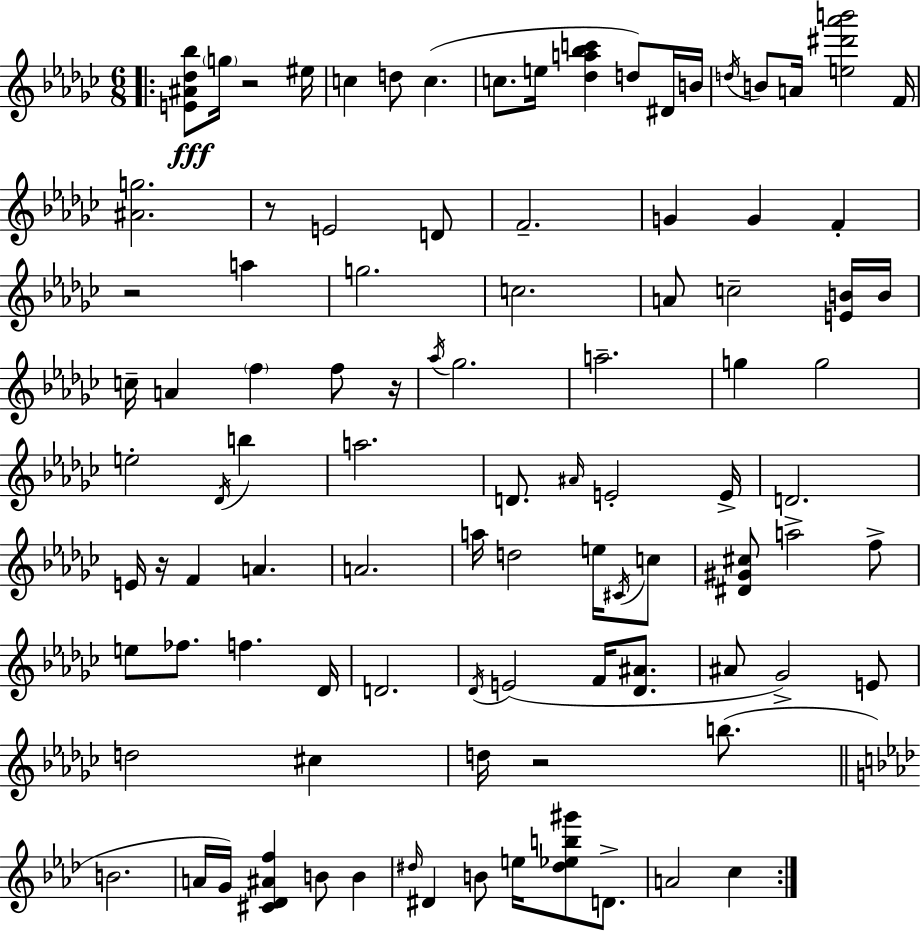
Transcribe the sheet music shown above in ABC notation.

X:1
T:
M:6/8
L:1/8
K:Ebm
|: !fff![=E^Adb] =g/2 z4 ^e/2 | =c2 =d (=c3 | =c3/2 =e/2 [d=ab=c']2 =d) ^D/2 =B/2 | {/=d/2} =B =A/2 [=e^d'_a'=b']4 F/2 |
[^A=g]6 | z =E4 =D | !tenuto!F6 | =G2 =G2 .F2 |
z4 =a2 | =g6 | =c6 | =A !tenuto!=c4 [=E=B]/2 =B/2 |
!tenuto!=c/2 =A2 f2 f z/2 | {/a/2} g6 | !tenuto!=a6 | =g2 =g4 |
.=e4 {/D/2} =b2 | =a6 | =D3/2 {^A/2} .=E4 !accent!=E/2 | =D6 |
=E/2 z/2 F2 =A3 | =A6 | =a/2 =d4 =e/2 {/^C/2} =c | [^D^G^c] !accent!=a4 !accent!f |
=e _f3/2 =f3 D/2 | =D6 | {/D/2} (=E4 F/2 [D^A]3/2 | ^A !accent!G4) =E |
=d4 ^c2 | =d/2 z4 (=b3/2 ||
K:Ab
=B6 | =A/2 G/2) [^CD^Af]2 =B =B2 | {^d/2} ^D2 =B =e/2 [^d_e=b^g'] !accent!=D3/2 | =A4 c2 :|